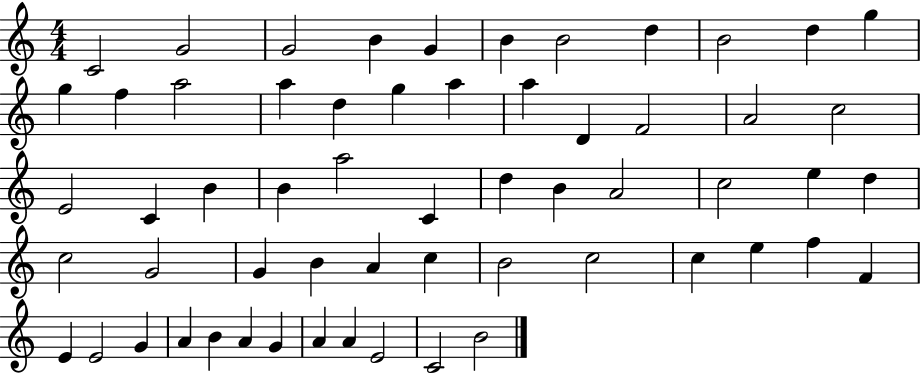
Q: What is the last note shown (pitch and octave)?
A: B4